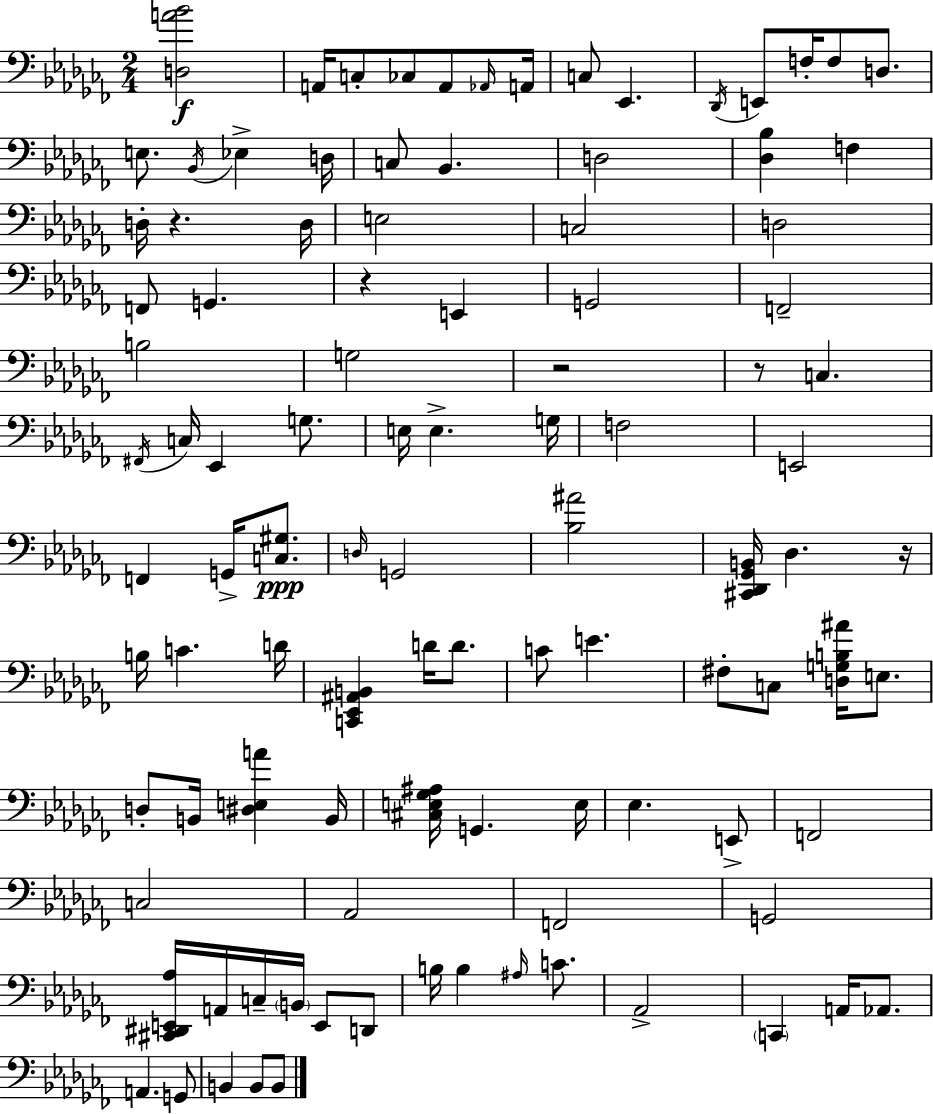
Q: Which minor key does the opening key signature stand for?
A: Ab minor